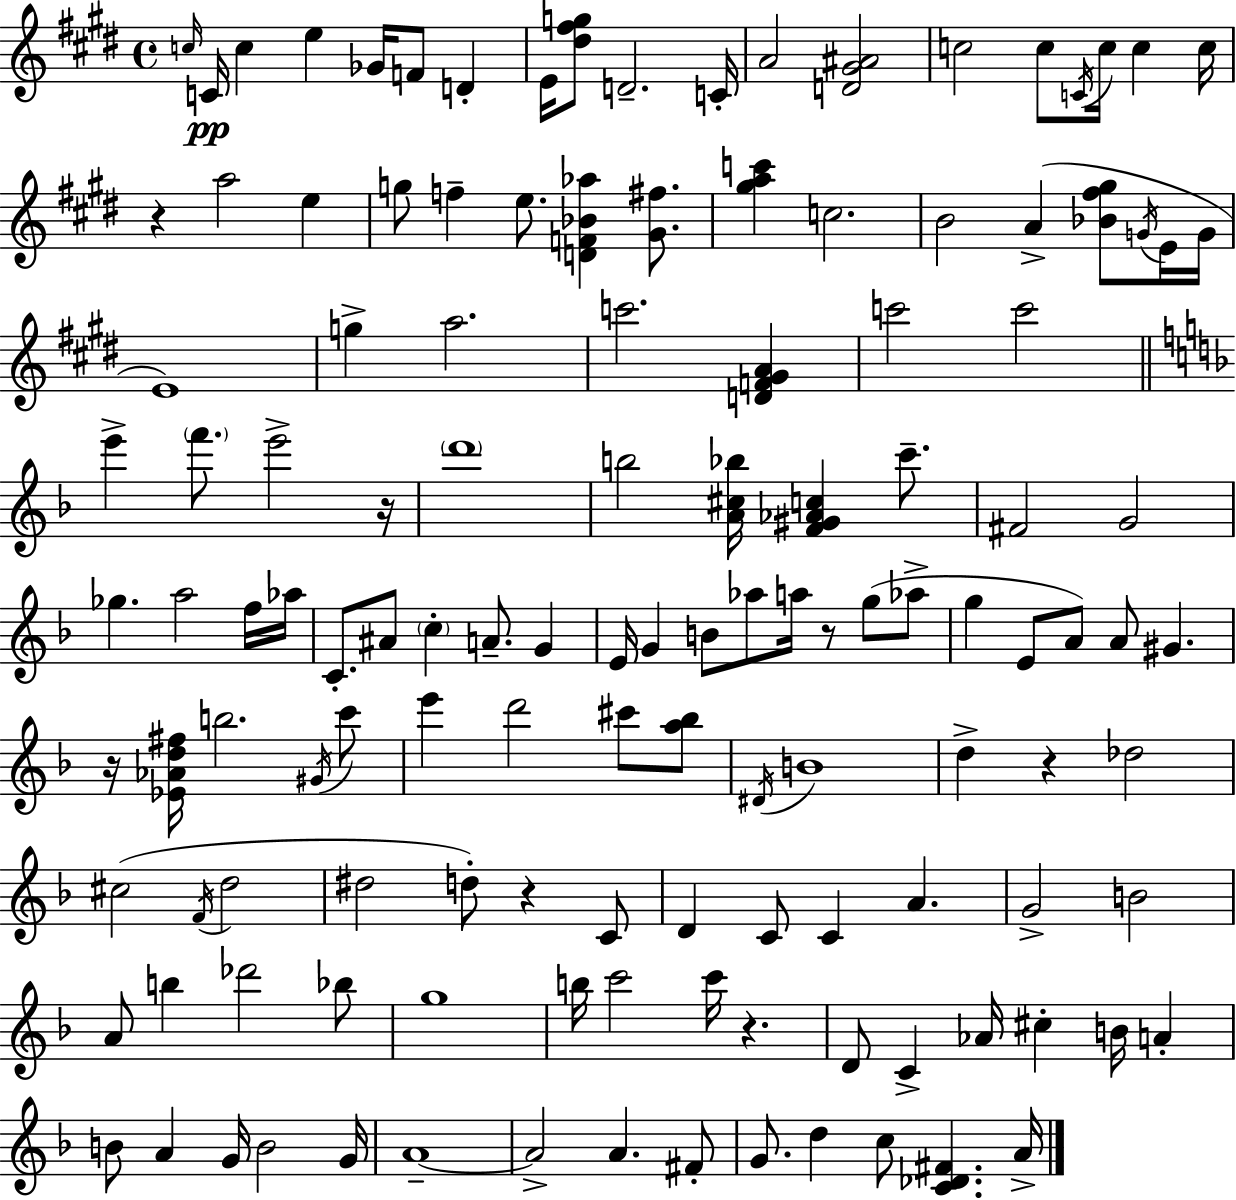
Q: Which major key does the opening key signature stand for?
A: E major